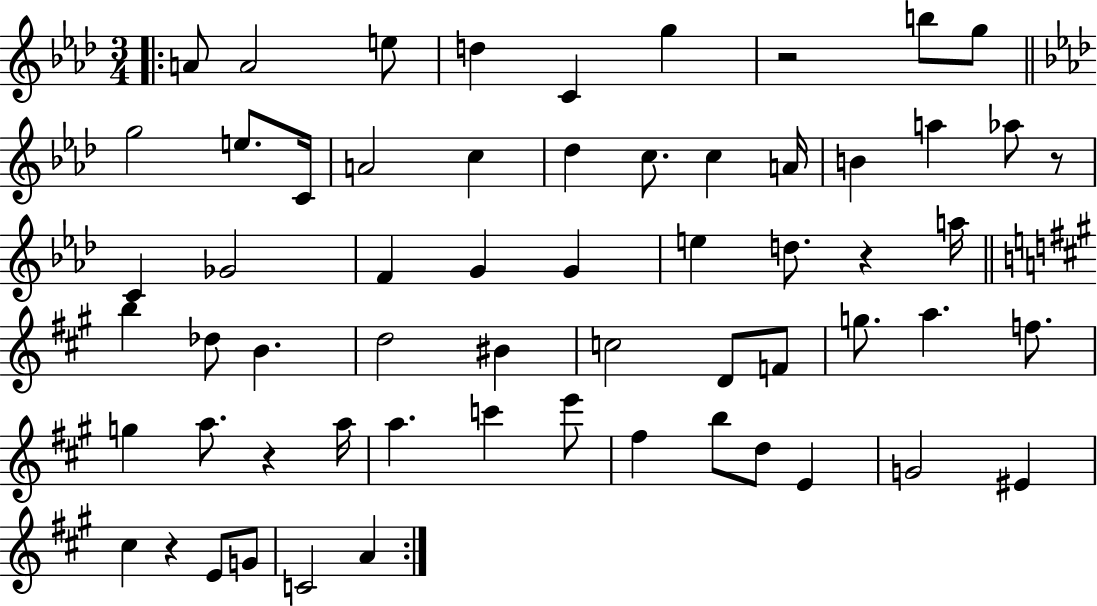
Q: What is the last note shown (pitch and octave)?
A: A4